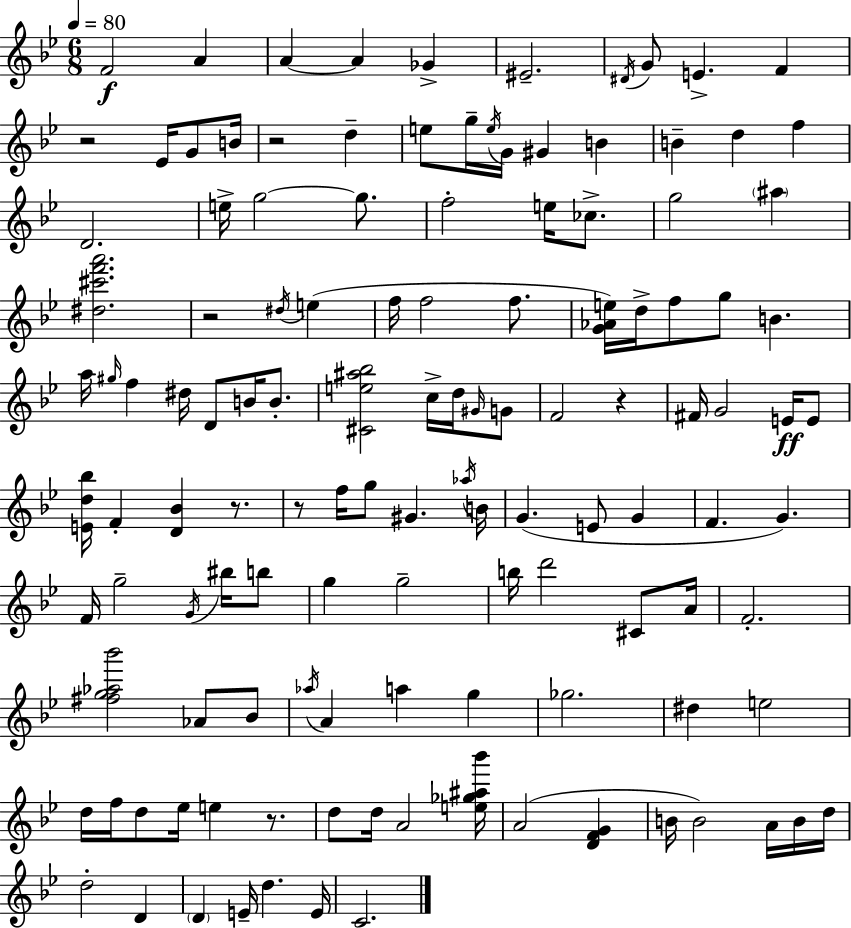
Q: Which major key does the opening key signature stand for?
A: Bb major